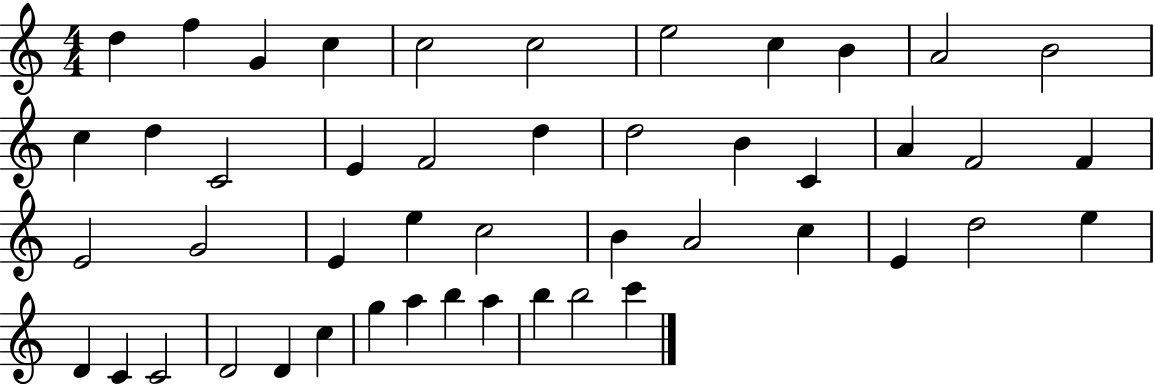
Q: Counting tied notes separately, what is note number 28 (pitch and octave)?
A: C5